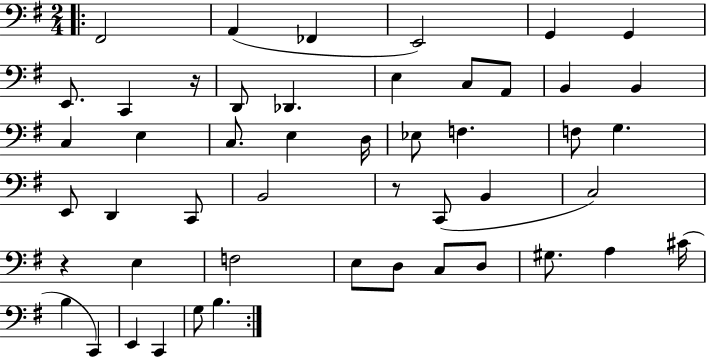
F#2/h A2/q Fb2/q E2/h G2/q G2/q E2/e. C2/q R/s D2/e Db2/q. E3/q C3/e A2/e B2/q B2/q C3/q E3/q C3/e. E3/q D3/s Eb3/e F3/q. F3/e G3/q. E2/e D2/q C2/e B2/h R/e C2/e B2/q C3/h R/q E3/q F3/h E3/e D3/e C3/e D3/e G#3/e. A3/q C#4/s B3/q C2/q E2/q C2/q G3/e B3/q.